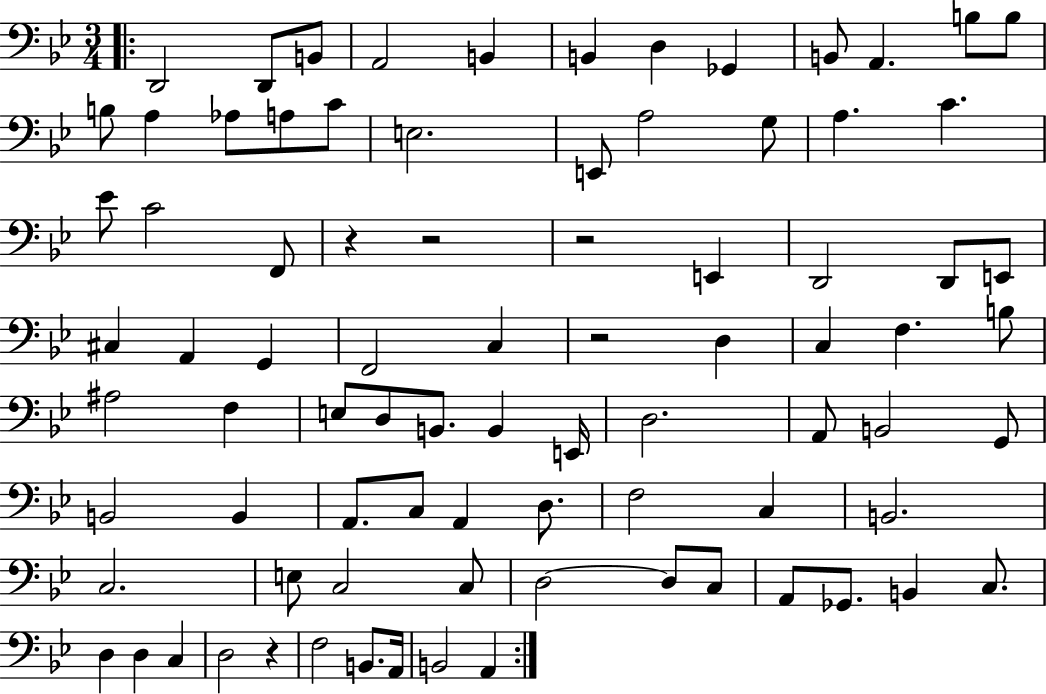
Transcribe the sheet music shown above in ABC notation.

X:1
T:
M:3/4
L:1/8
K:Bb clef=bass
|: D,,4 D,, =B,, | A,,4 =B,,2 | =B,,2 D,2 _G,,2 | =B,, A,,3 =B, =B, |
=B, A,2 _A, =A, C | =E,6 | =E,, A,4 G, | A,3 C3 |
E C4 F,, | z2 z4 | z4 =E,,2 | D,,4 D,, =E,, |
^C,2 A,,2 G,,2 | F,,4 C,2 | z4 D,2 | C,2 F,3 =B, |
^A,4 F,2 | =E, D, =B,,3/2 =B,,2 =E,,/2 | D,6 | A,, =B,,4 G,, |
=B,,4 =B,,2 | A,,3/2 C, A,,2 D,3/2 | F,4 C,2 | =B,,6 |
C,6 | =E, C,4 C, | D,4- D, C, | A,, _G,,3/2 =B,,2 C,3/2 |
D,2 D,2 C,2 | D,4 z2 | F,4 =B,,3/2 A,,/2 | =B,,4 A,,2 :|